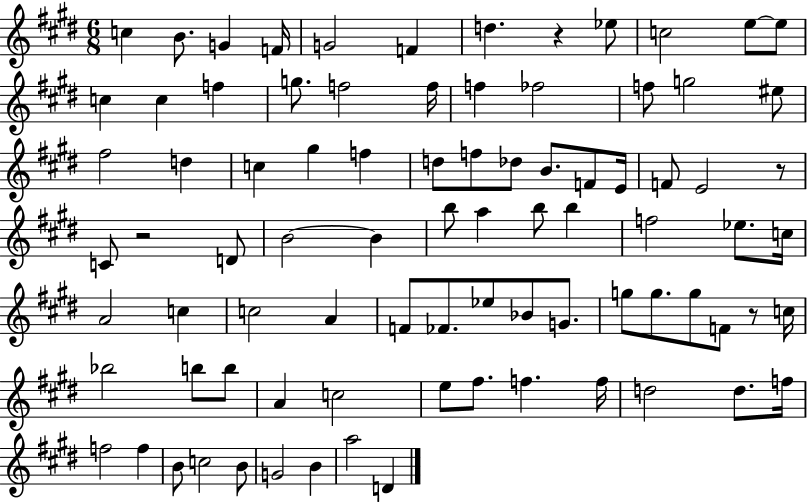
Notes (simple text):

C5/q B4/e. G4/q F4/s G4/h F4/q D5/q. R/q Eb5/e C5/h E5/e E5/e C5/q C5/q F5/q G5/e. F5/h F5/s F5/q Fb5/h F5/e G5/h E#5/e F#5/h D5/q C5/q G#5/q F5/q D5/e F5/e Db5/e B4/e. F4/e E4/s F4/e E4/h R/e C4/e R/h D4/e B4/h B4/q B5/e A5/q B5/e B5/q F5/h Eb5/e. C5/s A4/h C5/q C5/h A4/q F4/e Fb4/e. Eb5/e Bb4/e G4/e. G5/e G5/e. G5/e F4/e R/e C5/s Bb5/h B5/e B5/e A4/q C5/h E5/e F#5/e. F5/q. F5/s D5/h D5/e. F5/s F5/h F5/q B4/e C5/h B4/e G4/h B4/q A5/h D4/q